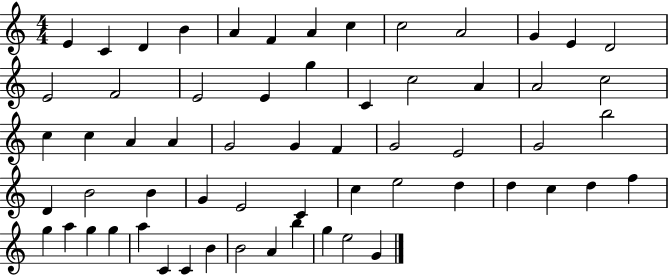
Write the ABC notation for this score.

X:1
T:
M:4/4
L:1/8
K:C
E2 C2 D2 B2 | A2 F2 A2 c2 | c4 A4 | G2 E2 D4 |
E4 F4 | E4 E2 g2 | C2 c4 A2 | A4 c4 |
c2 c2 A2 A2 | G4 G2 F2 | G4 E4 | G4 b4 |
D2 B4 B2 | G2 E4 C2 | c2 e4 d2 | d2 c2 d2 f2 |
g2 a2 g2 g2 | a2 C2 C2 B2 | B4 A2 b2 | g2 e4 G2 |]